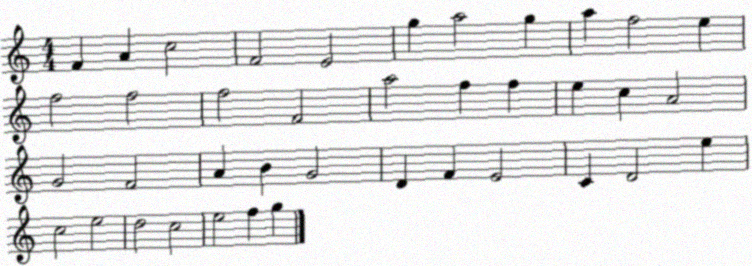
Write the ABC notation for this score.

X:1
T:
M:4/4
L:1/8
K:C
F2 A2 c4 | F4 E4 | g2 a4 g2 | a2 f4 e2 |
f4 f4 | f4 F4 | a4 f2 f2 | e2 c2 A4 |
G4 F4 | A2 B2 G4 | D2 F2 E4 | C2 D4 e2 |
c4 e4 | d4 c4 | e4 f2 g2 |]